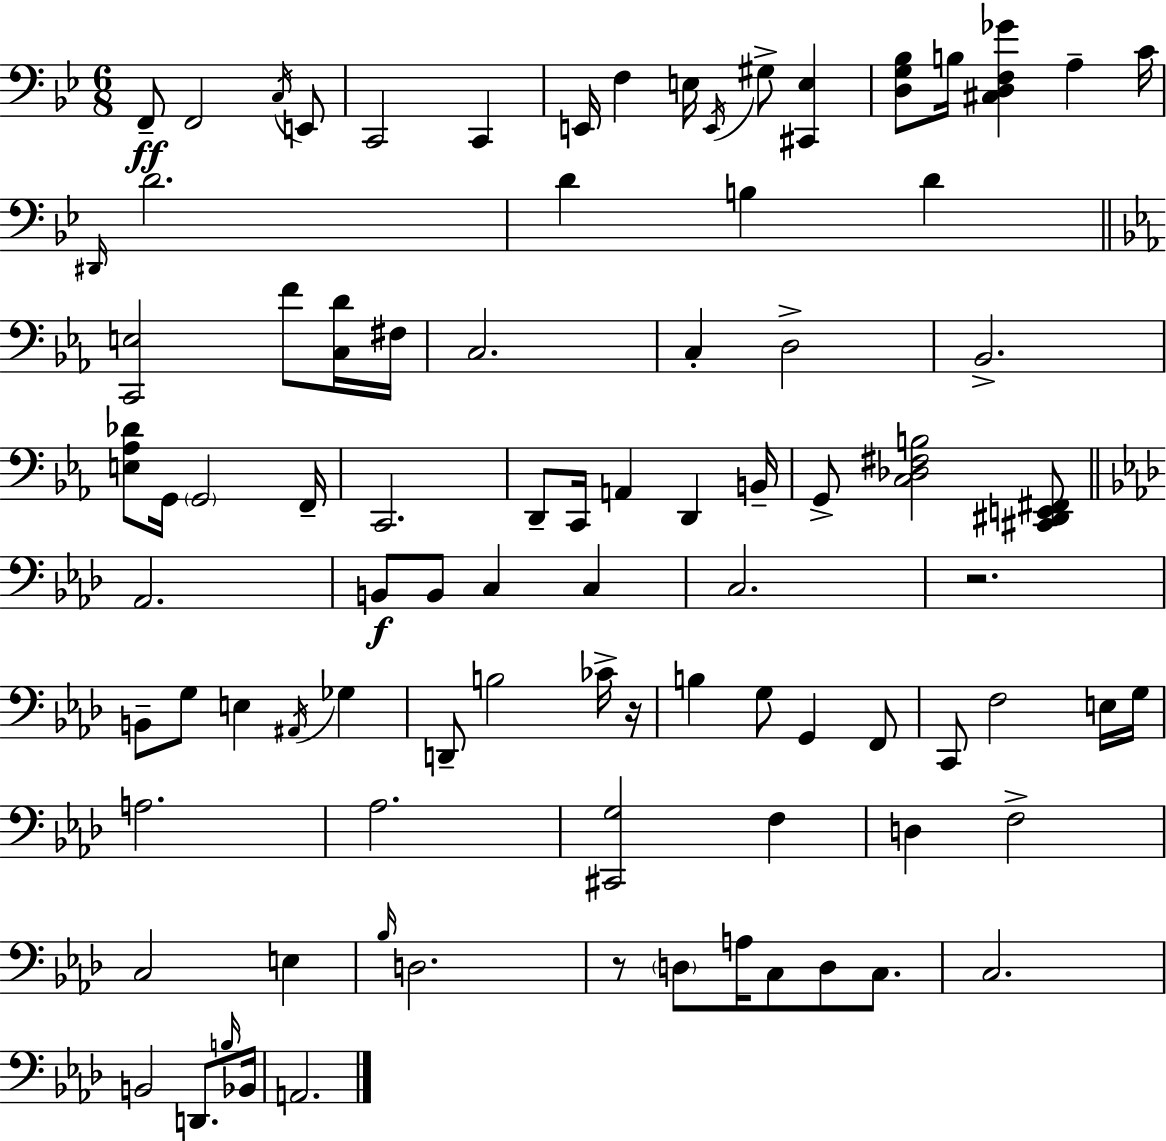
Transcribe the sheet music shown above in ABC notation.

X:1
T:
M:6/8
L:1/8
K:Gm clef=bass
!ff!!tenuto!F,, F,,4 {/C,/2} =E,, | C,,4 C,,2 | =E,,/2 F,2 =E,/2 {/=E,,/2} !accent!^G, [^C,,=E,]2 | [D,G,B,] =B,/2 [^C,D,F,_G]2 !tenuto!A,2 =C/2 |
{^D,,/2} =D6 | D2 =B,2 D2 ||
K:Eb clef=bass
[C,,=E,]4 F [C,D]/2 ^F,/2 | C,6 | .C,2 !accent!D,4 | !accent!B,,6 |
[=E,A,_D] G,,/2 G,,4 !tenuto!F,,/2 | C,,6 | !tenuto!D,, C,,/2 =A,,2 D,,2 !tenuto!=B,,/2 | !accent!G,, [C,_D,^F,=B,]4 [^C,,^D,,=E,,^F,,] ||
K:Fm clef=bass
A,,6 | !f!=B,, =B,, C,2 C,2 | C,6 | z6 |
!tenuto!=B,, G, =E,2 {/^A,,/2} _G,2 | !tenuto!=D,, =B,4 !accent!_C/2 z/2 | =B,2 G, G,,2 F,, | C,, F,4 =E,/2 G,/2 |
=A,6 | A,6 | [^C,,G,]4 F,2 | =D,2 !accent!F,4 |
C,4 =E,2 | {B,/2} =D,6 | z =D, =A,/2 C, =D, C,3/2 | C,6 |
=B,,4 =D,,3/2 {=B,/2} _B,,/2 | =A,,6 |]